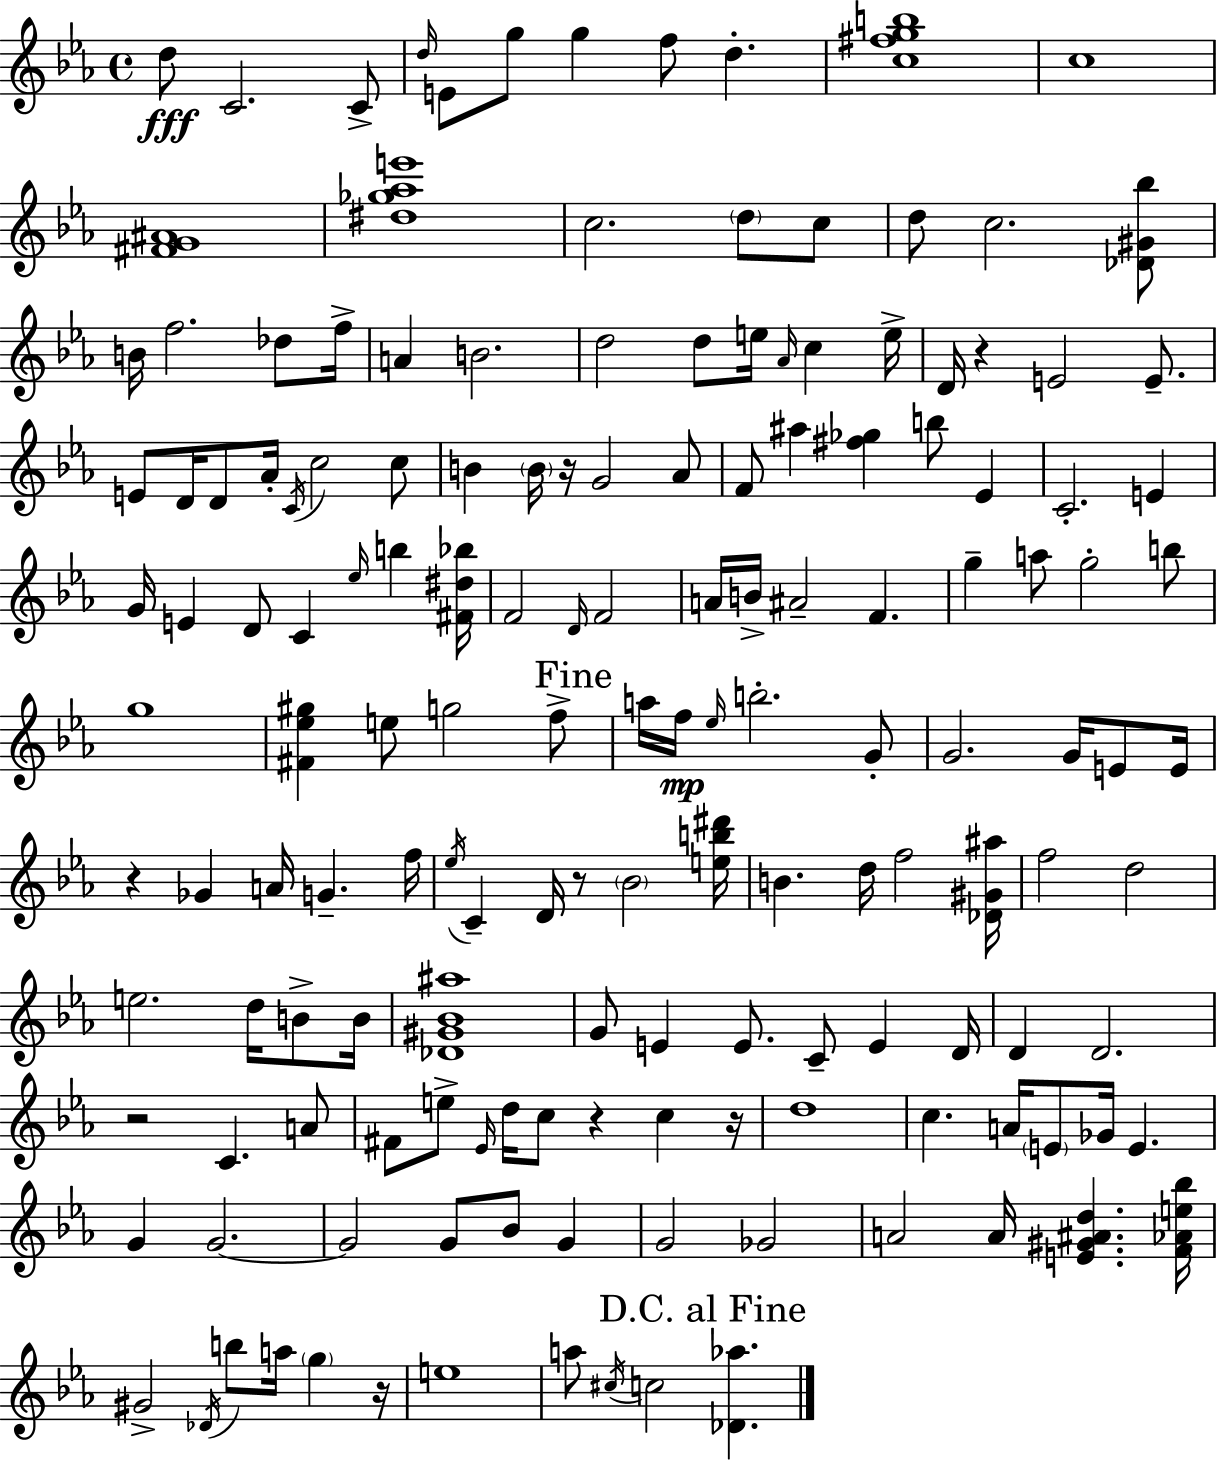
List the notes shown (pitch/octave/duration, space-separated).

D5/e C4/h. C4/e {D5/s} E4/e G5/e G5/q F5/e D5/q. [C5,F#5,G5,B5]/w C5/w [F#4,G4,A#4]/w [D#5,Gb5,Ab5,E6]/w C5/h. D5/e C5/e D5/e C5/h. [Db4,G#4,Bb5]/e B4/s F5/h. Db5/e F5/s A4/q B4/h. D5/h D5/e E5/s {Ab4/s} C5/q E5/s D4/s R/q E4/h E4/e. E4/e D4/s D4/e Ab4/s {C4/s} C5/h C5/e B4/q B4/s R/s G4/h Ab4/e F4/e A#5/q [F#5,Gb5]/q B5/e Eb4/q C4/h. E4/q G4/s E4/q D4/e C4/q {Eb5/s} B5/q [F#4,D#5,Bb5]/s F4/h {D4/s} F4/h A4/s B4/s A#4/h F4/q. G5/q A5/e G5/h B5/e G5/w [F#4,Eb5,G#5]/q E5/e G5/h F5/e A5/s F5/s {Eb5/s} B5/h. G4/e G4/h. G4/s E4/e E4/s R/q Gb4/q A4/s G4/q. F5/s {Eb5/s} C4/q D4/s R/e Bb4/h [E5,B5,D#6]/s B4/q. D5/s F5/h [Db4,G#4,A#5]/s F5/h D5/h E5/h. D5/s B4/e B4/s [Db4,G#4,Bb4,A#5]/w G4/e E4/q E4/e. C4/e E4/q D4/s D4/q D4/h. R/h C4/q. A4/e F#4/e E5/e {Eb4/s} D5/s C5/e R/q C5/q R/s D5/w C5/q. A4/s E4/e Gb4/s E4/q. G4/q G4/h. G4/h G4/e Bb4/e G4/q G4/h Gb4/h A4/h A4/s [E4,G#4,A#4,D5]/q. [F4,Ab4,E5,Bb5]/s G#4/h {Db4/s} B5/e A5/s G5/q R/s E5/w A5/e {C#5/s} C5/h [Db4,Ab5]/q.